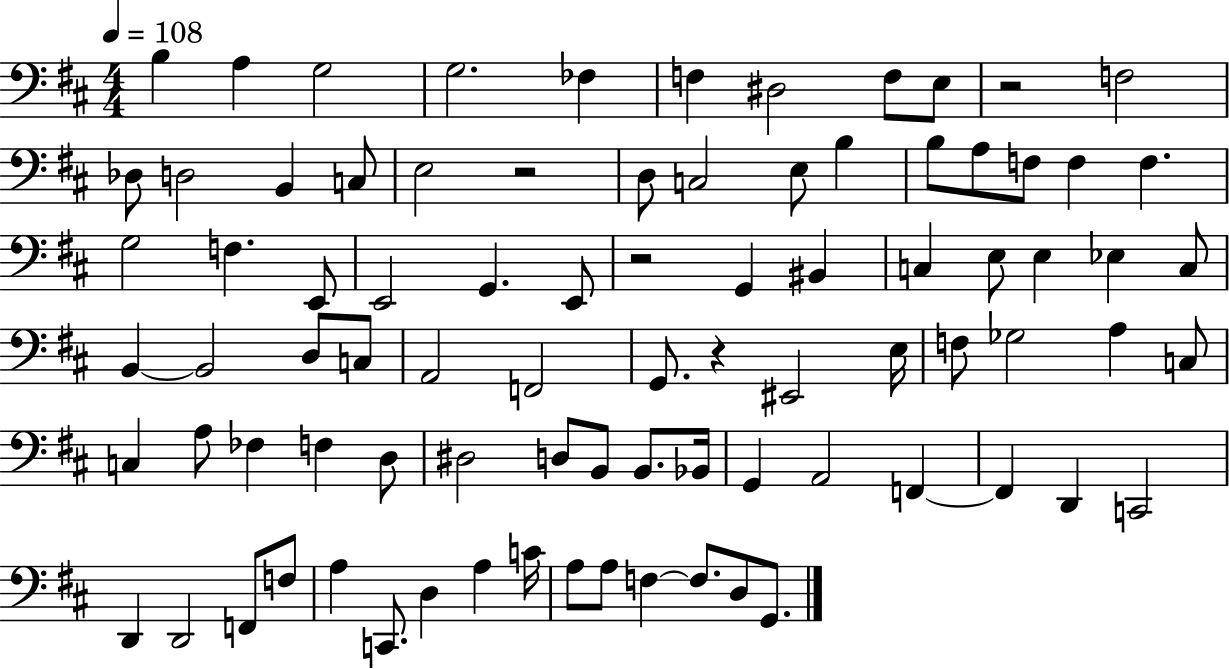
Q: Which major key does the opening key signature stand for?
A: D major